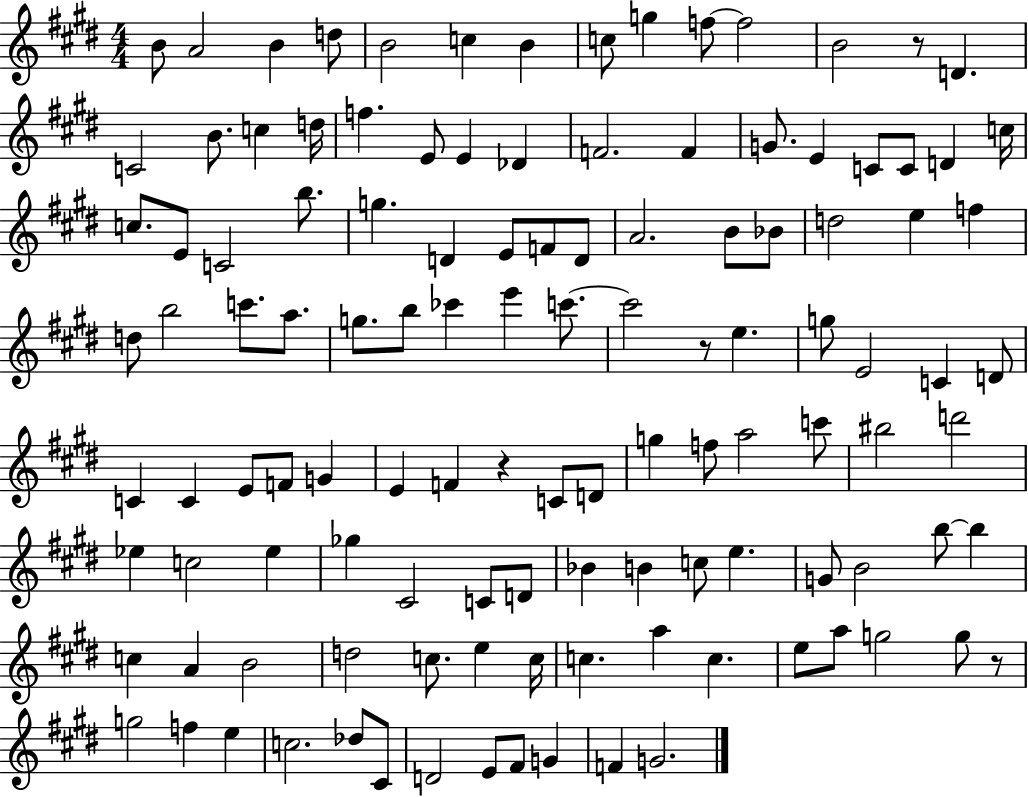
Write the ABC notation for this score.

X:1
T:
M:4/4
L:1/8
K:E
B A4 B2 =d | B4 =c2 B2 | =c =g2 =f- =f4 | B4 z =D3 |
=C4 B3/2 =c2 =d/2 | =f3 E E2 _D2 | =F6 =F2 | =G3/2 E2 =C =C =D2 =c/2 |
=c3/2 E =C4 b3/2 | =g3 =D2 E =F =D | A6 B _B | =d4 e2 =f2 |
=d b4 =c'3/2 a3/2 | =g3/2 b _c'2 e'2 =c'3/2- | =c'4 z e3 | =g E4 =C2 =D |
=C2 =C2 E =F =G2 | E2 =F2 z2 =C =D | =g2 =f a4 =c' | ^b4 =d'4 |
_e2 =c4 _e2 | _g2 C4 =C =D | _B2 =B2 =c e3 | =G B4 b- b2 |
=c2 A2 B4 | =d4 =c3/2 e2 =c/2 | =c3 a2 =c3 | e a =g4 =g z |
=g4 =f2 e2 | =c6 _d ^C | =D4 E F =G2 | =F2 =G6 |]